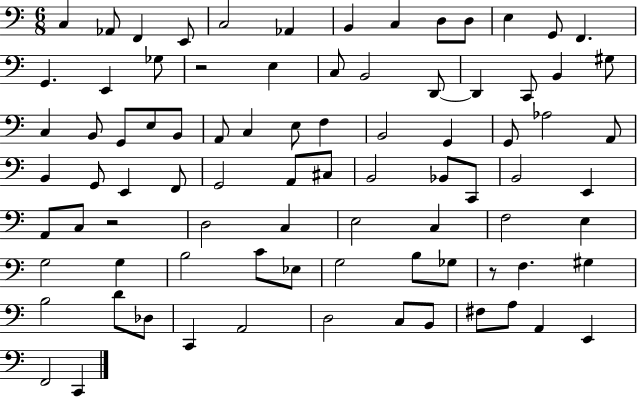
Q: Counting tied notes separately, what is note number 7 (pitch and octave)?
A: B2